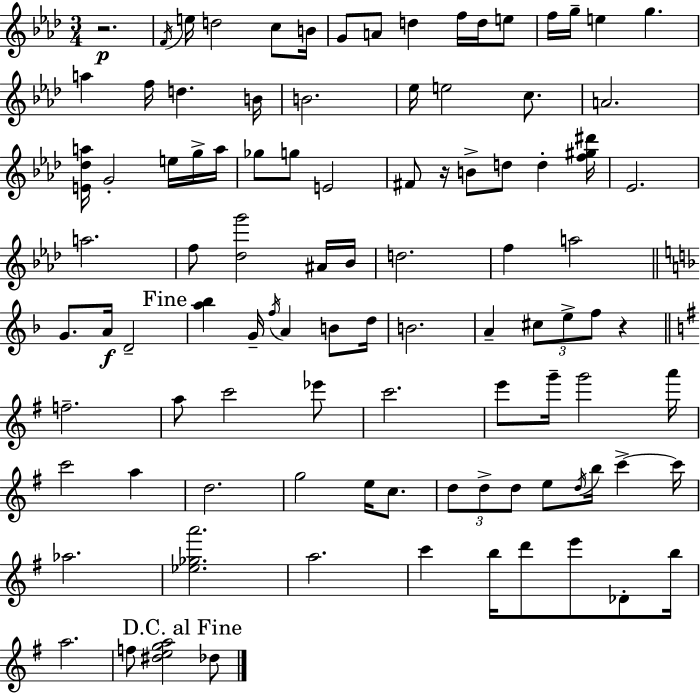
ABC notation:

X:1
T:
M:3/4
L:1/8
K:Ab
!p!z6 | {/F/2} =e/2 =d4 c =B/2 | G =A =d2 f/2 =d/2 =e | f/2 !tenuto!g/2 =e2 g3 |
=a2 f/2 =d3 =B/2 | =B6 | e/2 =e4 c3/2 | =A6 |
[=Ed=a]/2 .G4 =e/2 !accent!g/2 =a/2 | _g =g =E4 | ^F z/2 !accent!=B =d .=d2 [=f^g^d']/2 | E6 |
=a6 | f [dg']4 ^A/2 B/2 | =d6 | f2 =a4 ||
K:Dm
G3/2 !f!A/2 !tenuto!D4 "^Fine"| [ab]2 !tenuto!G/2 {/f/2} A2 =B d/2 | =B6 | !tenuto!A2 (3^c !accent!e f z2 ||
K:G
!tenuto!=f6 | a c'4 _e' | c'6 | e' !tenuto!g'/2 g'4 a'/2 |
c'4 a2 | d6 | g4 e/2 c3/2 | (3d !accent!d d e {/d/2} b/2 !accent!c'2- c'/2 |
_a6 | [_e_ga']6 | a6 | c'2 b/2 d' e' ._D b/2 |
a6 | =f [^dega]4 _d "^D.C. al Fine"|]